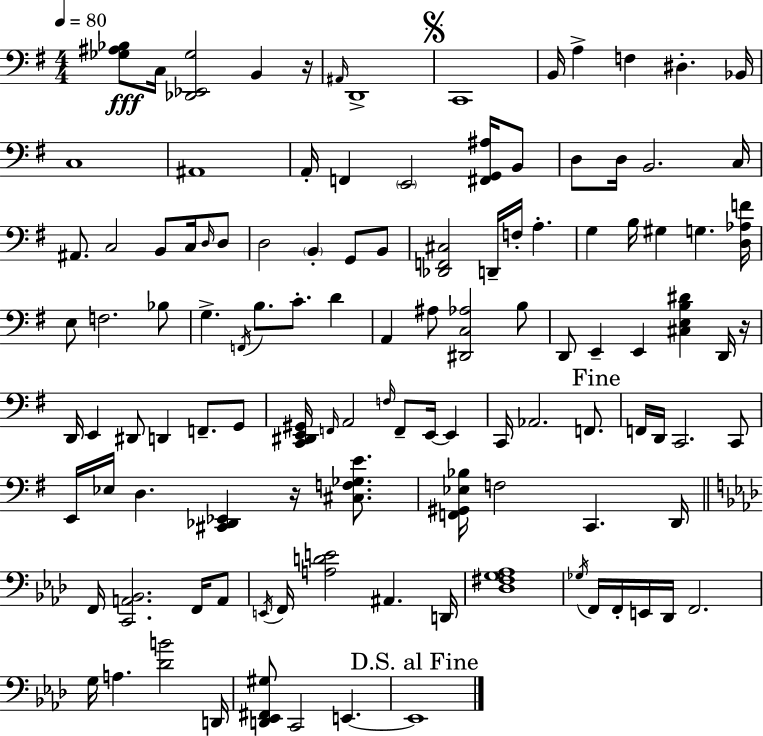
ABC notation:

X:1
T:
M:4/4
L:1/8
Q:1/4=80
K:Em clef=bass
!fff![_G,^A,_B,] C,/2 [_D,,_E,,_G,]4 =B,,2 z/2 | {^A,,/2} !accent!D,,8 !segno!| C,,8 | B,,/2 !accent!A,2 =F,2 .^D,3 _B,,/2 |
C,8 | ^A,,8 | .A,,/2 =F,,2 E,,4 [^F,,G,,^A,]/2 B,, | D, D,/2 B,,6 C,/2 |
^A,,3/2 C,4 B,, C,/2 {D,/2} D, | D,4 .B,,2 G,, B,, | [_D,,=F,,^C,]4 !tenuto!=D,,/2 .=F,/2 .A,3 | G,2 B,/2 ^G,2 =G,3 [D,_A,=F]/2 |
E, =F,6 _B, | !accent!G,3 {/=F,,/2} B,3/2 .C3/2 D2 | A,,2 ^A, [^D,,C,_A,]4 B, | D,, !tenuto!E,,2 E,,2 [^C,E,B,^D]2 =D,,/2 z/2 |
D,,/2 E,,2 ^D,, =D,,2 !tenuto!=F,,3/2 G,, | [C,,^D,,E,,^G,,]/2 {=F,,/2} A,,4 {=F,/2} !tenuto!=F,, E,,/2- E,,2 | C,,/2 _A,,6 =F,,3/2 "^Fine"| =F,,/2 D,,/2 C,,6 C,, |
E,,/2 _E,/2 D,3 [^C,,_D,,_E,,]2 z/2 [^C,=F,_G,=E]3/2 | [=F,,^G,,_E,_B,]/2 =F,4 C,,3 D,,/2 ||
K:Ab clef=bass
F,,/2 [C,,=A,,B,,]6 F,,/2 =A,, | {/=E,,/2} F,,/2 [=A,=D=E]4 ^A,,3 =D,,/2 | [D,^F,G,A,]8 | {/_G,/2} F,,/2 .F,,/2 =E,,/2 D,,/2 F,,6 |
G,/2 =A,3 [D=B]4 =D,,/2 | [=D,,E,,^F,,^G,] C,,4 =E,,3- | =E,,8 "^D.S. al Fine"|]